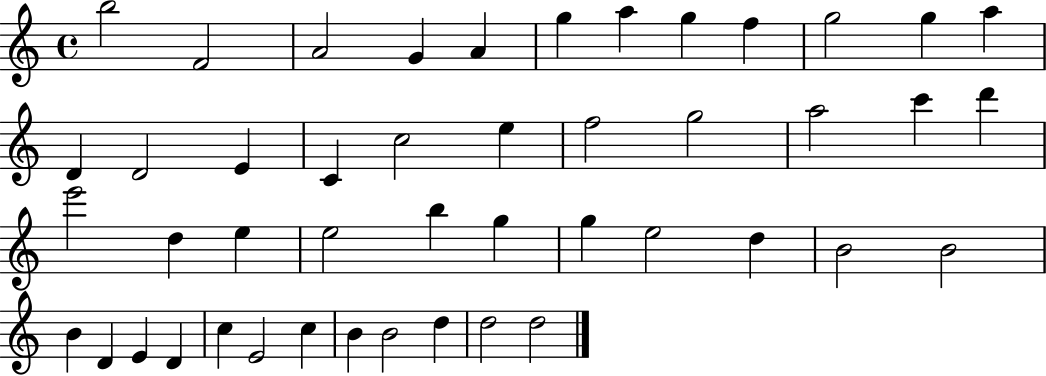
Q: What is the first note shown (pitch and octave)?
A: B5